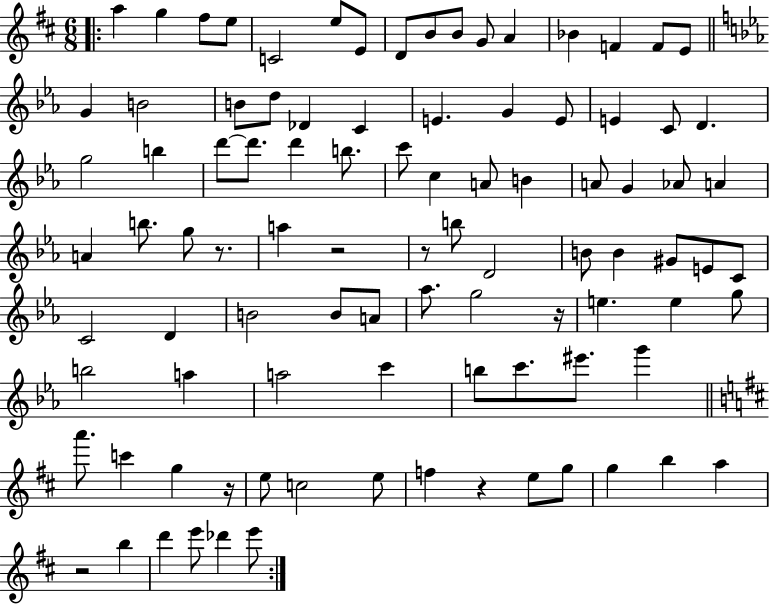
{
  \clef treble
  \numericTimeSignature
  \time 6/8
  \key d \major
  \repeat volta 2 { \bar ".|:" a''4 g''4 fis''8 e''8 | c'2 e''8 e'8 | d'8 b'8 b'8 g'8 a'4 | bes'4 f'4 f'8 e'8 | \break \bar "||" \break \key c \minor g'4 b'2 | b'8 d''8 des'4 c'4 | e'4. g'4 e'8 | e'4 c'8 d'4. | \break g''2 b''4 | d'''8~ d'''8. d'''4 b''8. | c'''8 c''4 a'8 b'4 | a'8 g'4 aes'8 a'4 | \break a'4 b''8. g''8 r8. | a''4 r2 | r8 b''8 d'2 | b'8 b'4 gis'8 e'8 c'8 | \break c'2 d'4 | b'2 b'8 a'8 | aes''8. g''2 r16 | e''4. e''4 g''8 | \break b''2 a''4 | a''2 c'''4 | b''8 c'''8. eis'''8. g'''4 | \bar "||" \break \key d \major a'''8. c'''4 g''4 r16 | e''8 c''2 e''8 | f''4 r4 e''8 g''8 | g''4 b''4 a''4 | \break r2 b''4 | d'''4 e'''8 des'''4 e'''8 | }
}